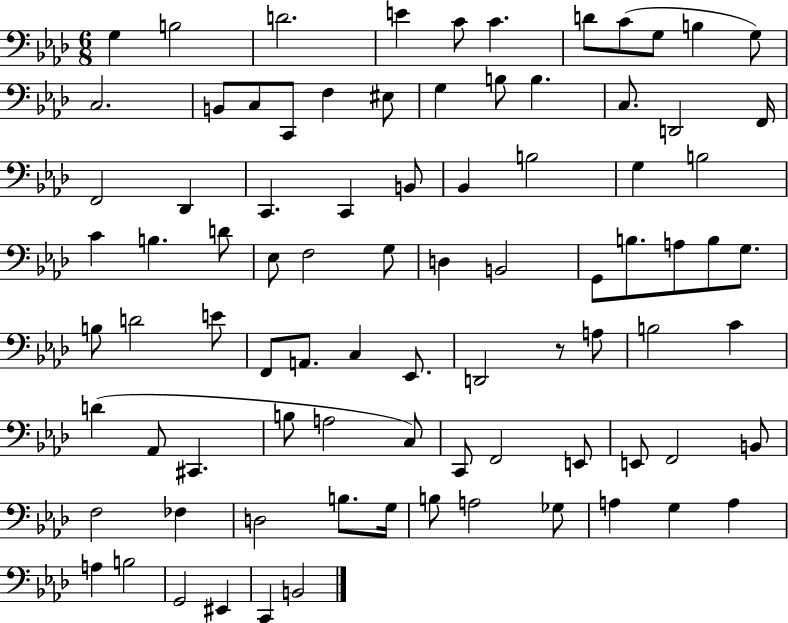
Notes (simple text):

G3/q B3/h D4/h. E4/q C4/e C4/q. D4/e C4/e G3/e B3/q G3/e C3/h. B2/e C3/e C2/e F3/q E#3/e G3/q B3/e B3/q. C3/e. D2/h F2/s F2/h Db2/q C2/q. C2/q B2/e Bb2/q B3/h G3/q B3/h C4/q B3/q. D4/e Eb3/e F3/h G3/e D3/q B2/h G2/e B3/e. A3/e B3/e G3/e. B3/e D4/h E4/e F2/e A2/e. C3/q Eb2/e. D2/h R/e A3/e B3/h C4/q D4/q Ab2/e C#2/q. B3/e A3/h C3/e C2/e F2/h E2/e E2/e F2/h B2/e F3/h Fb3/q D3/h B3/e. G3/s B3/e A3/h Gb3/e A3/q G3/q A3/q A3/q B3/h G2/h E#2/q C2/q B2/h